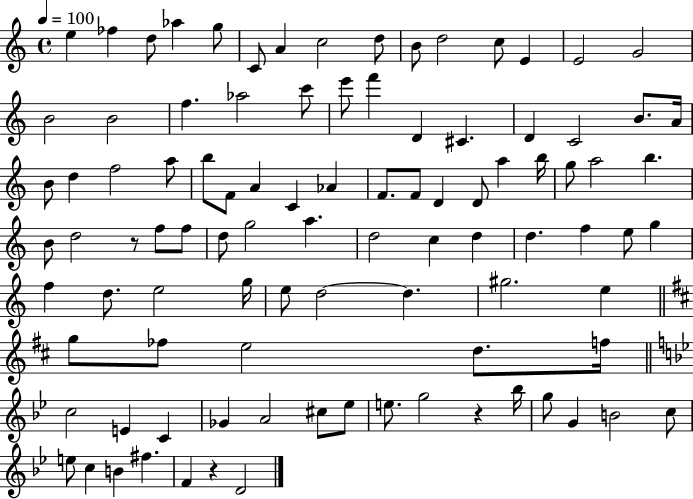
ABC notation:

X:1
T:
M:C
L:1/8
Q:1/4=100
K:C
e2 _f2 d _a2 g | C A2 c4 d | B d4 c E2 | E4 G4 |
B4 B4 | f3 _a4 c' | e' f'2 D2 ^C3 | D2 C4 B3/2 A/2 |
B d2 f4 a | b F A2 C2 _A2 | F3/2 F D2 D a2 b/2 | g a4 b3 |
B d4 z f f | d g4 a3 | d4 c2 d2 | d3 f2 e g2 |
f2 d3/2 e4 g/2 | e d4- d3 | ^g6 e2 ||
K:Bm
g _f e4 d3/2 =f/2 ||
K:Bb
c4 =E2 C2 | _G2 A4 ^c e | =e3/2 g4 z2 b/2 | g G2 =B4 c |
=e c2 =B2 ^f3 | F2 z2 D4 |]